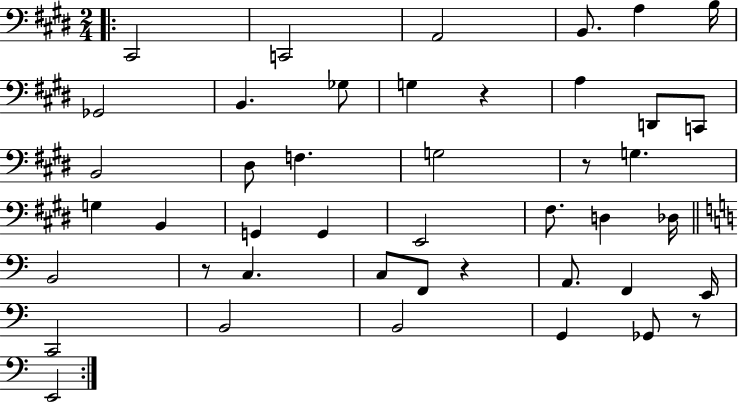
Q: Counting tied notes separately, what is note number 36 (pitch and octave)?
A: B2